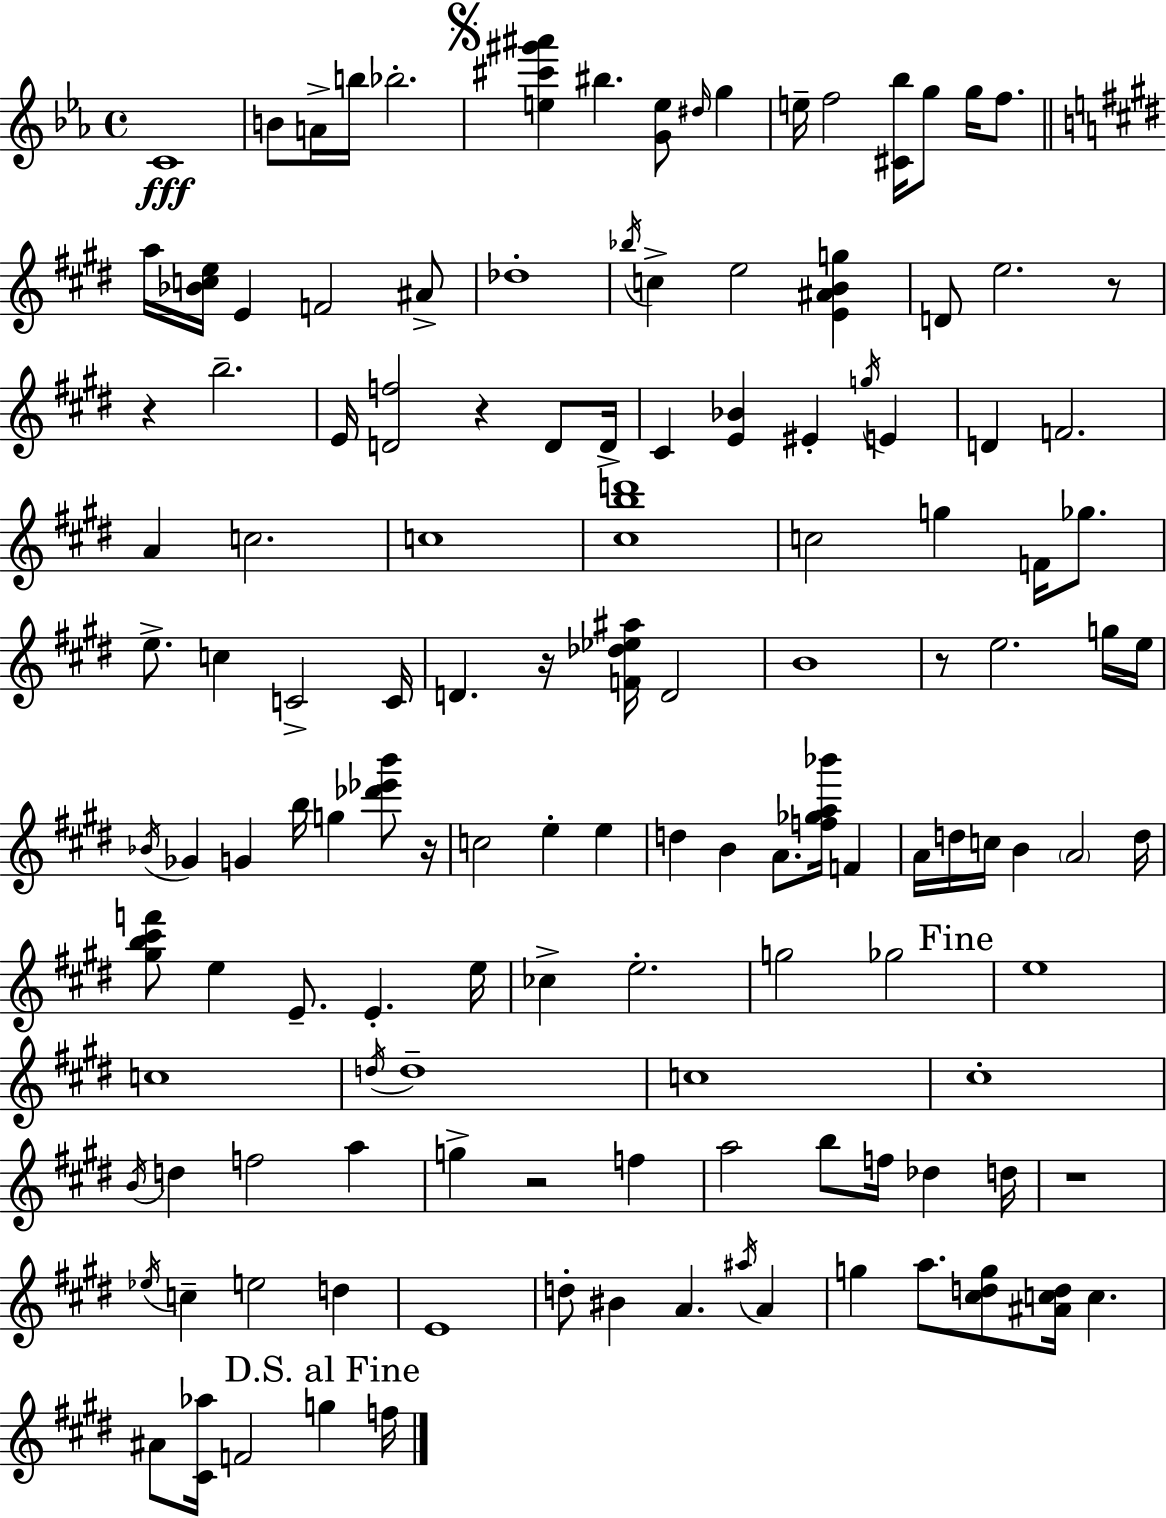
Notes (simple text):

C4/w B4/e A4/s B5/s Bb5/h. [E5,C#6,G#6,A#6]/q B#5/q. [G4,E5]/e {D#5/s} G5/q E5/s F5/h [C#4,Bb5]/s G5/e G5/s F5/e. A5/s [Bb4,C5,E5]/s E4/q F4/h A#4/e Db5/w {Bb5/s} C5/q E5/h [E4,A#4,B4,G5]/q D4/e E5/h. R/e R/q B5/h. E4/s [D4,F5]/h R/q D4/e D4/s C#4/q [E4,Bb4]/q E#4/q {G5/s} E4/q D4/q F4/h. A4/q C5/h. C5/w [C#5,B5,D6]/w C5/h G5/q F4/s Gb5/e. E5/e. C5/q C4/h C4/s D4/q. R/s [F4,Db5,Eb5,A#5]/s D4/h B4/w R/e E5/h. G5/s E5/s {Bb4/s} Gb4/q G4/q B5/s G5/q [Db6,Eb6,B6]/e R/s C5/h E5/q E5/q D5/q B4/q A4/e. [F5,Gb5,A5,Bb6]/s F4/q A4/s D5/s C5/s B4/q A4/h D5/s [G#5,B5,C#6,F6]/e E5/q E4/e. E4/q. E5/s Cb5/q E5/h. G5/h Gb5/h E5/w C5/w {D5/s} D5/w C5/w C#5/w {B4/s} D5/q F5/h A5/q G5/q R/h F5/q A5/h B5/e F5/s Db5/q D5/s R/w {Eb5/s} C5/q E5/h D5/q E4/w D5/e B#4/q A4/q. {A#5/s} A4/q G5/q A5/e. [C#5,D5,G5]/e [A#4,C5,D5]/s C5/q. A#4/e [C#4,Ab5]/s F4/h G5/q F5/s